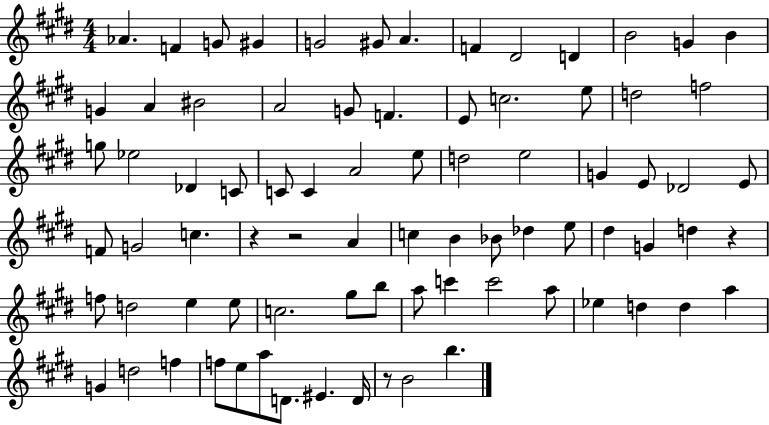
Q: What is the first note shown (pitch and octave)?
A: Ab4